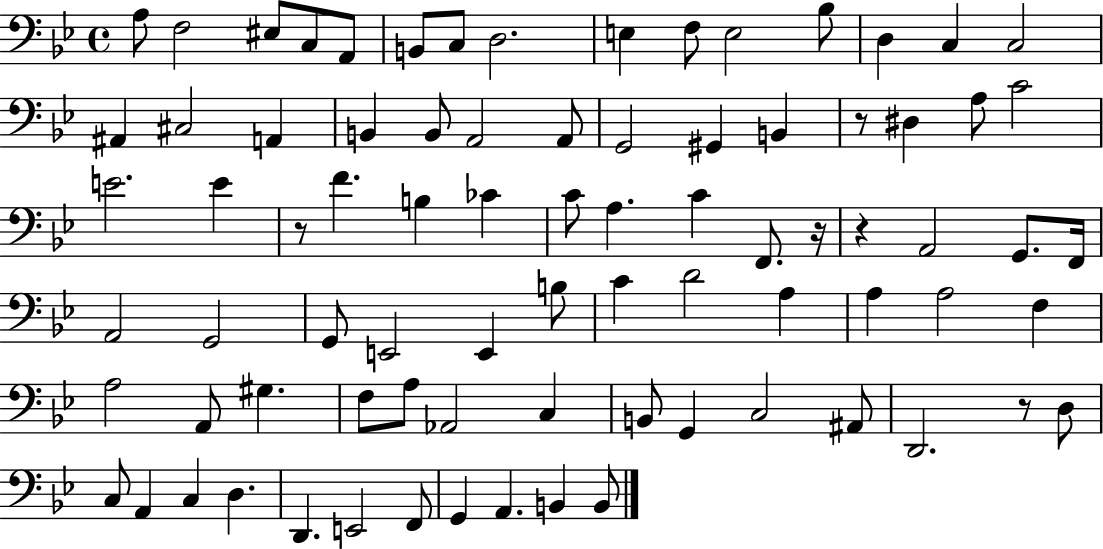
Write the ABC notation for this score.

X:1
T:
M:C
L:1/8
K:Bb clef=bass
A, F,4 ^E, C, A,, | =B,, C, D,6 | =E,2 F, =E,4 B, | D,2 C,2 C,4 |
^A,,2 ^C,4 =A,,2 | =B,,2 =B,, A,,4 A,, | G,,4 ^G,,2 =B,,2 | z ^D,2 A, C4 |
=E6 =E2 | z F3 =B,2 _C2 | C A,3 C2 F,,3/2 z/2 | z2 A,,4 G,,3/2 F,,/2 |
A,,4 G,,4 | G,, =E,,4 =E,,2 =B, | C2 D4 A,2 | A,2 A,4 F,2 |
A,4 A,, ^G,3 | F, A, _A,,4 C,2 | =B,, G,,2 C,4 ^A,, | D,,6 z D, |
C, A,,2 C,2 D,3 | D,,3 =E,,4 F,, | G,,2 A,,3 =B,,2 =B,, |]